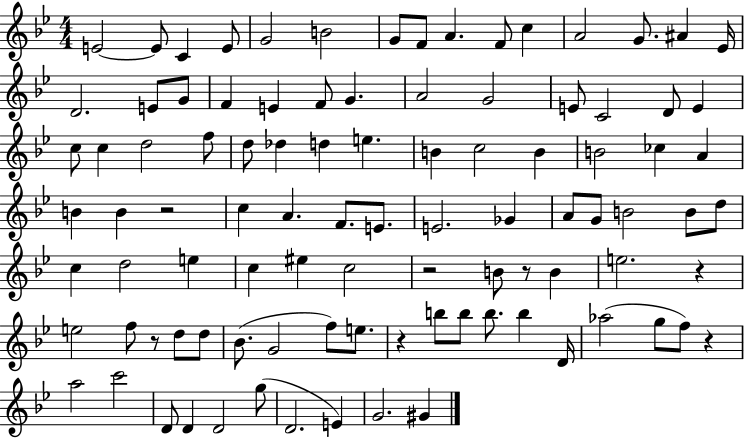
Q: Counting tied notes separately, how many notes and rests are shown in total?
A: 97